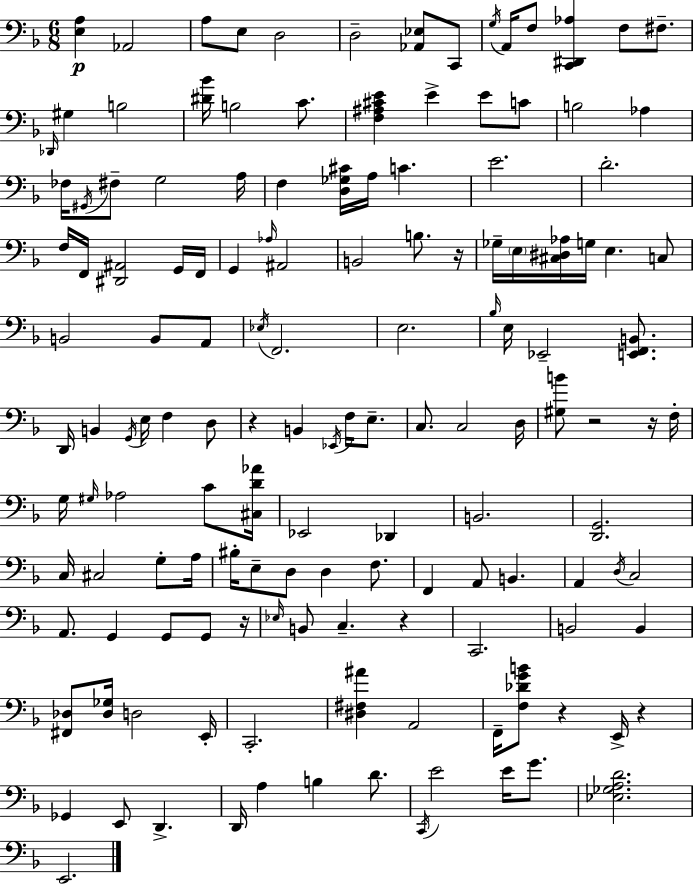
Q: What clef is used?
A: bass